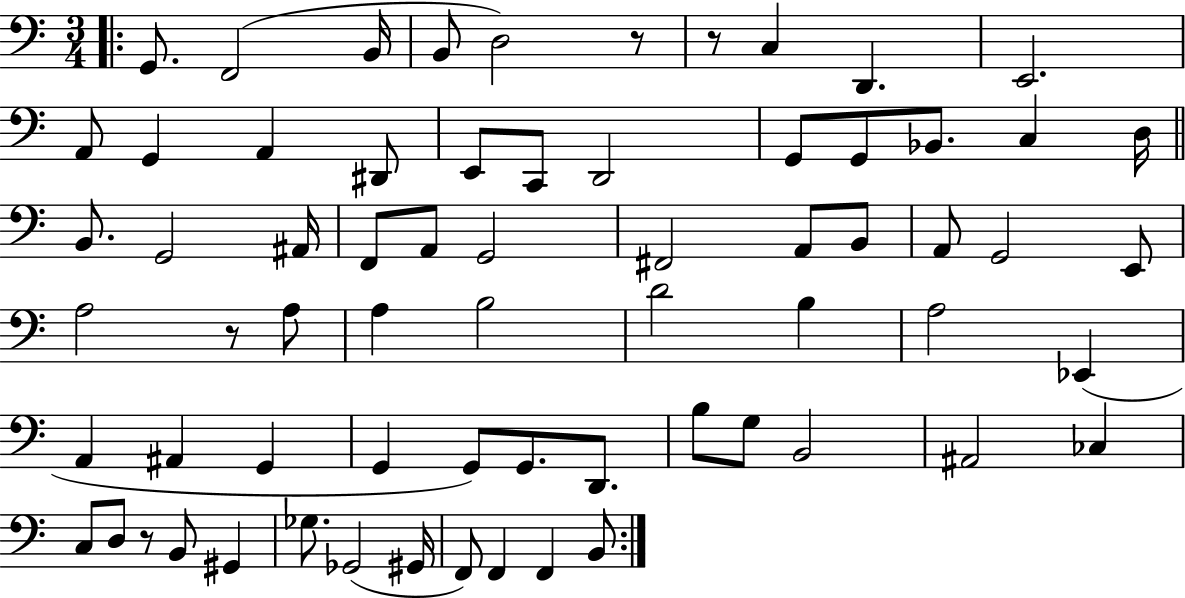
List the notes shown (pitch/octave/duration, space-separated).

G2/e. F2/h B2/s B2/e D3/h R/e R/e C3/q D2/q. E2/h. A2/e G2/q A2/q D#2/e E2/e C2/e D2/h G2/e G2/e Bb2/e. C3/q D3/s B2/e. G2/h A#2/s F2/e A2/e G2/h F#2/h A2/e B2/e A2/e G2/h E2/e A3/h R/e A3/e A3/q B3/h D4/h B3/q A3/h Eb2/q A2/q A#2/q G2/q G2/q G2/e G2/e. D2/e. B3/e G3/e B2/h A#2/h Cb3/q C3/e D3/e R/e B2/e G#2/q Gb3/e. Gb2/h G#2/s F2/e F2/q F2/q B2/e